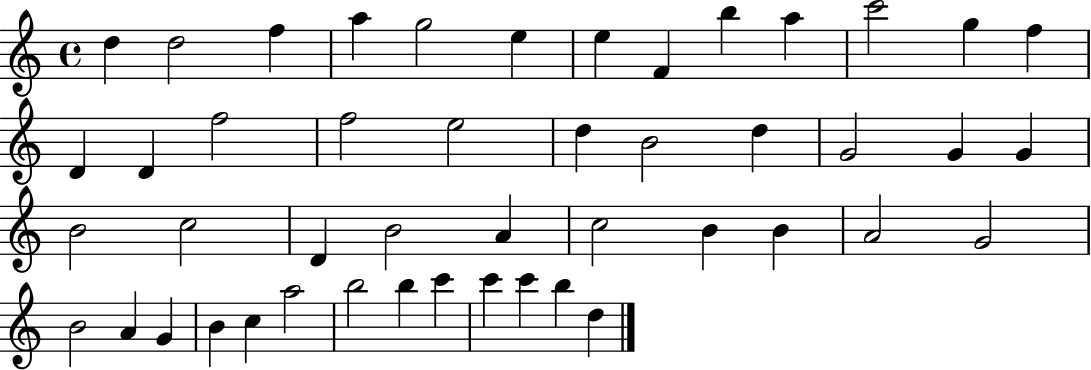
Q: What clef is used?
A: treble